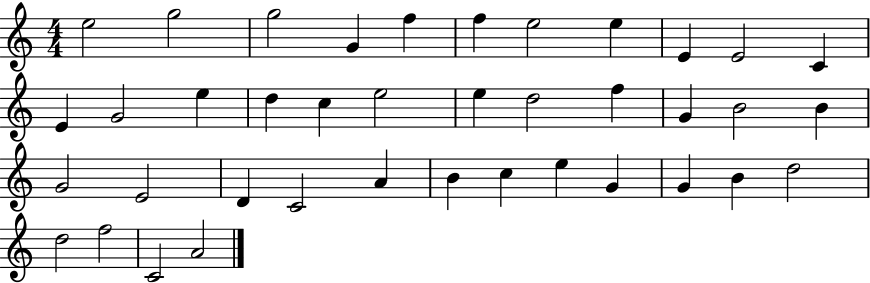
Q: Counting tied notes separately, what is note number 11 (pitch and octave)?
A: C4